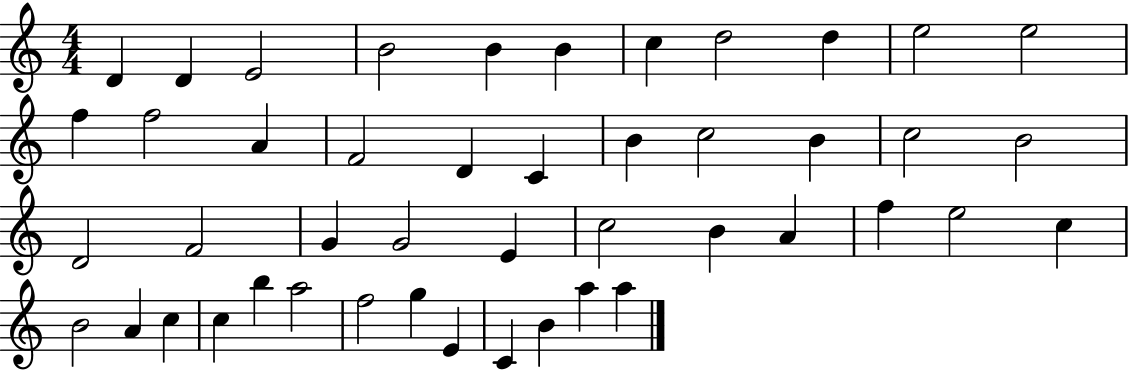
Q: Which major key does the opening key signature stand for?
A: C major